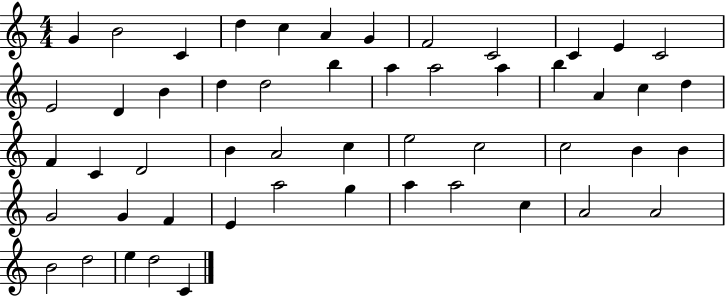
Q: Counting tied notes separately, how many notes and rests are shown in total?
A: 52